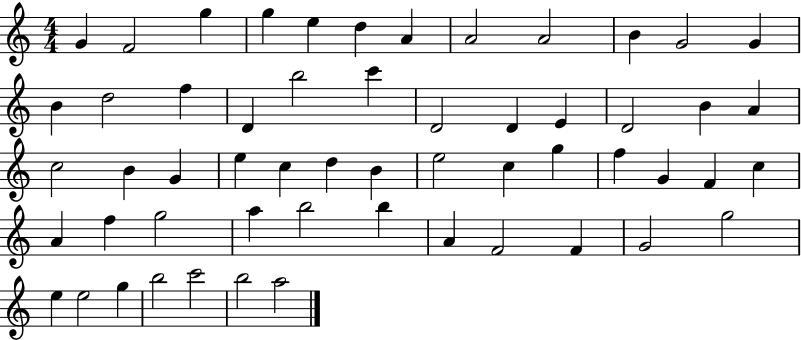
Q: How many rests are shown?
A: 0